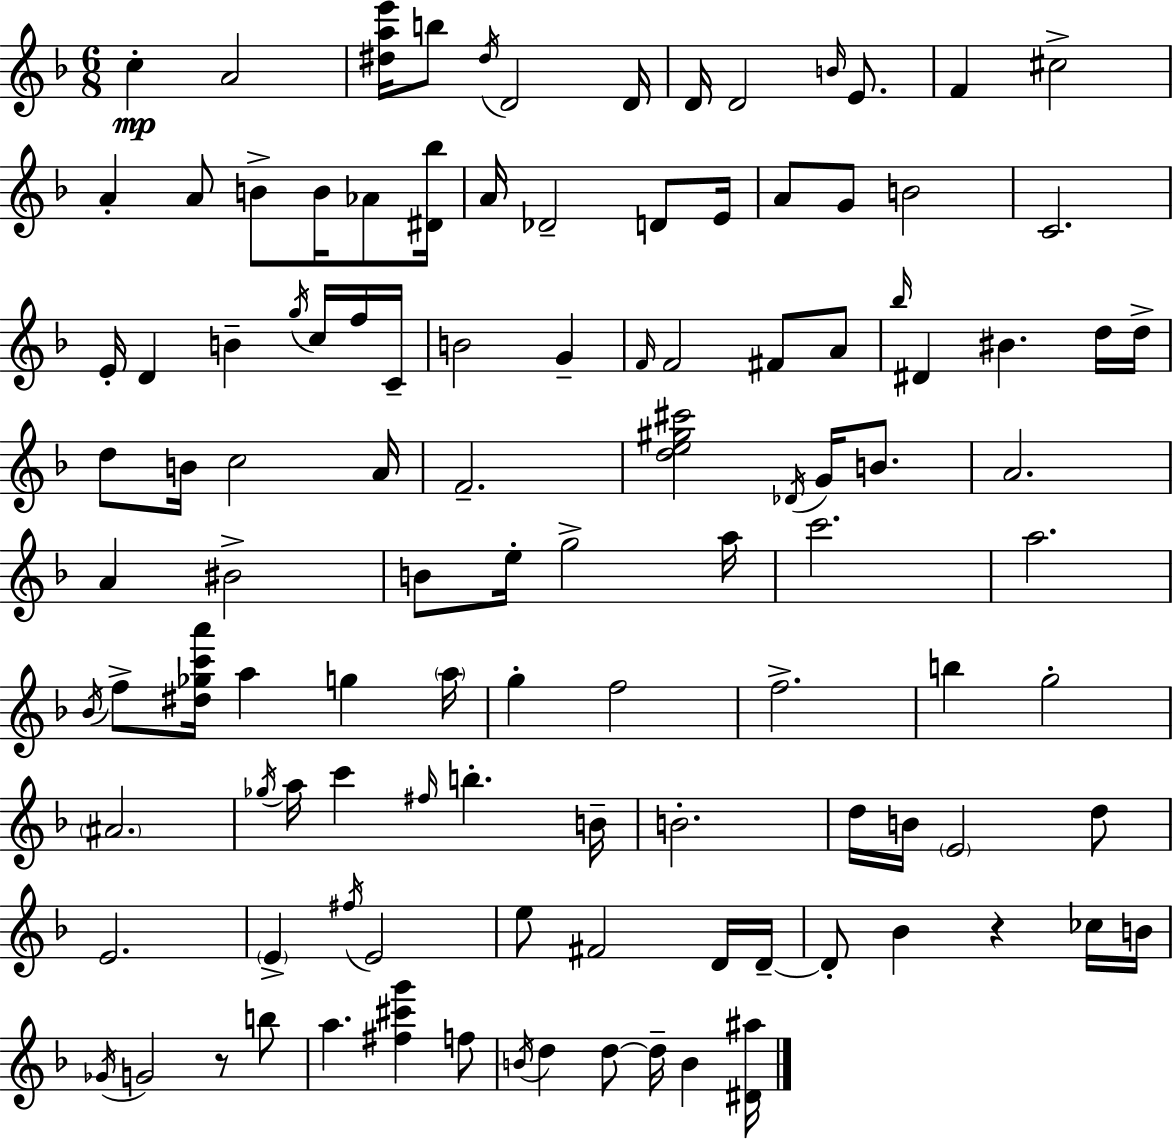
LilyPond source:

{
  \clef treble
  \numericTimeSignature
  \time 6/8
  \key d \minor
  c''4-.\mp a'2 | <dis'' a'' e'''>16 b''8 \acciaccatura { dis''16 } d'2 d'16 | d'16 d'2 \grace { b'16 } e'8. | f'4 cis''2-> | \break a'4-. a'8 b'8-> b'16 aes'8 <dis' bes''>16 | a'16 des'2-- d'8 e'16 | a'8 g'8 b'2 | c'2. | \break e'16-. d'4 b'4-- \acciaccatura { g''16 } c''16 f''16 c'16-- | b'2 g'4-- | \grace { f'16 } f'2 fis'8 a'8 | \grace { bes''16 } dis'4 bis'4. d''16 d''16-> | \break d''8 b'16 c''2 a'16 | f'2.-- | <d'' e'' gis'' cis'''>2 \acciaccatura { des'16 } g'16 b'8. | a'2. | \break a'4 bis'2-> | b'8 e''16-. g''2-> a''16 | c'''2. | a''2. | \break \acciaccatura { bes'16 } f''8-> <dis'' ges'' c''' a'''>16 a''4 g''4 \parenthesize a''16 | g''4-. f''2 | f''2.-> | b''4 g''2-. | \break \parenthesize ais'2. | \acciaccatura { ges''16 } a''16 c'''4 \grace { fis''16 } b''4.-. b'16-- | b'2.-. | d''16 b'16 \parenthesize e'2 d''8 | \break e'2. | \parenthesize e'4-> \acciaccatura { fis''16 } e'2 | e''8 fis'2 d'16 d'16--~ | d'8-. bes'4 r4 ces''16 b'16 | \break \acciaccatura { ges'16 } g'2 r8 b''8 | a''4. <fis'' cis''' g'''>4 f''8 | \acciaccatura { b'16 } d''4 d''8~ d''16-- b'4 <dis' ais''>16 | \bar "|."
}